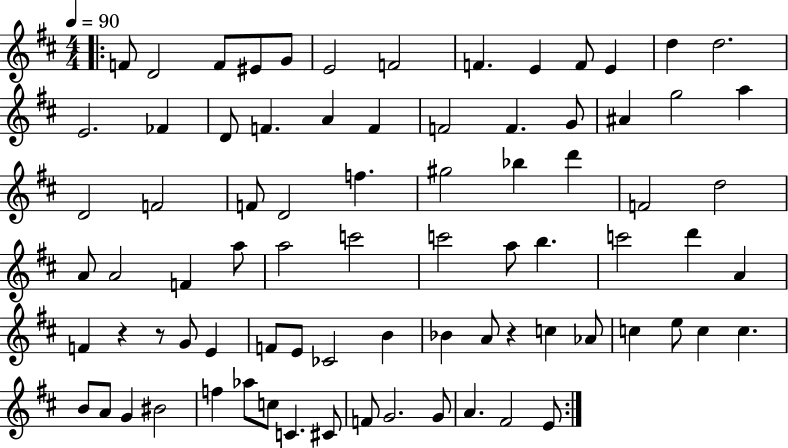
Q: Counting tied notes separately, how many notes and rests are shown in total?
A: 80